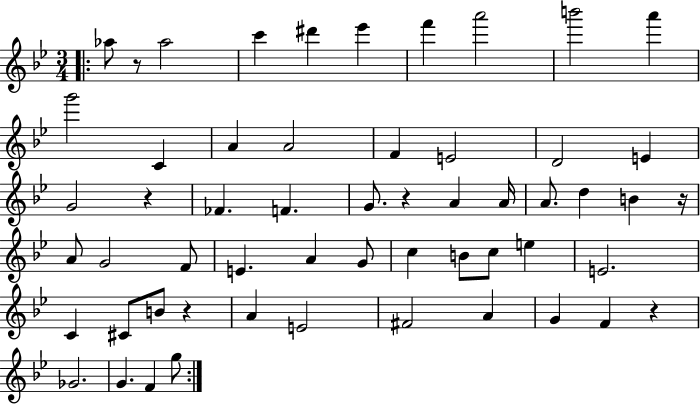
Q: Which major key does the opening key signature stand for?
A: Bb major